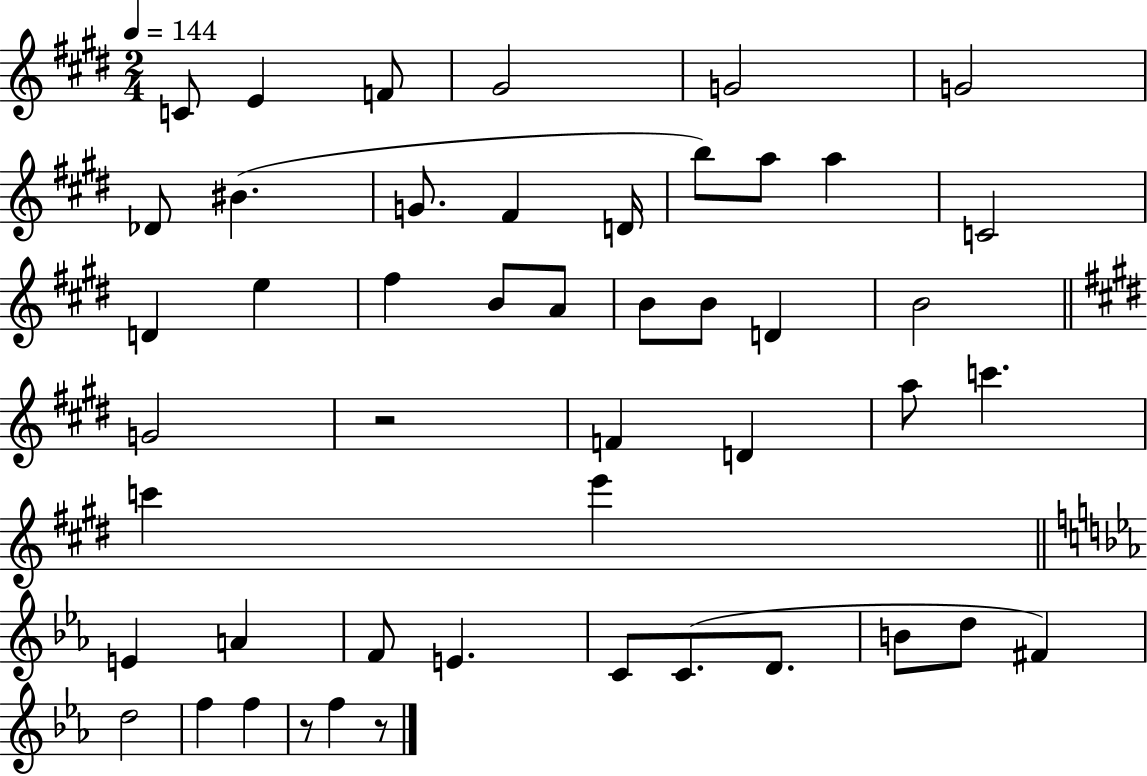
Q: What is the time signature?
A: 2/4